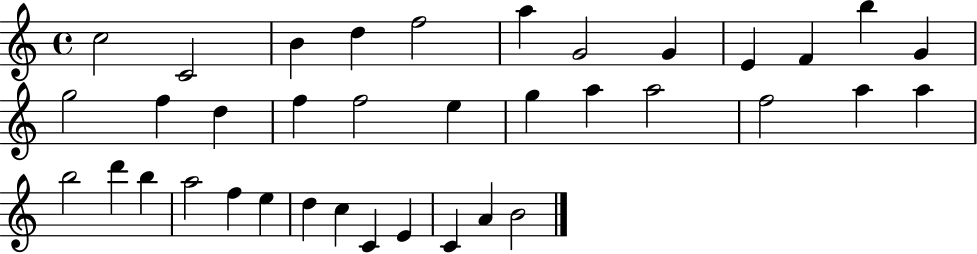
C5/h C4/h B4/q D5/q F5/h A5/q G4/h G4/q E4/q F4/q B5/q G4/q G5/h F5/q D5/q F5/q F5/h E5/q G5/q A5/q A5/h F5/h A5/q A5/q B5/h D6/q B5/q A5/h F5/q E5/q D5/q C5/q C4/q E4/q C4/q A4/q B4/h